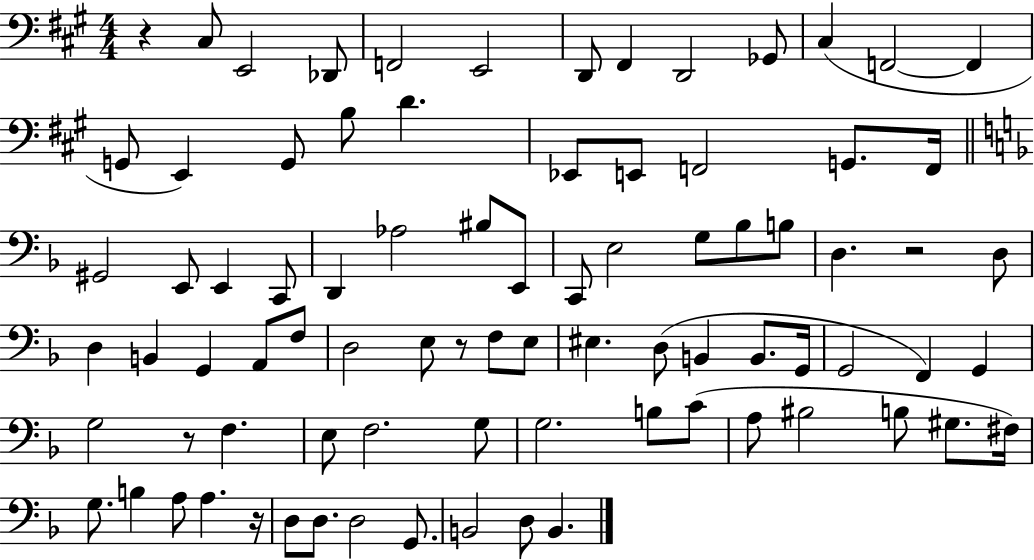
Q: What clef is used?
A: bass